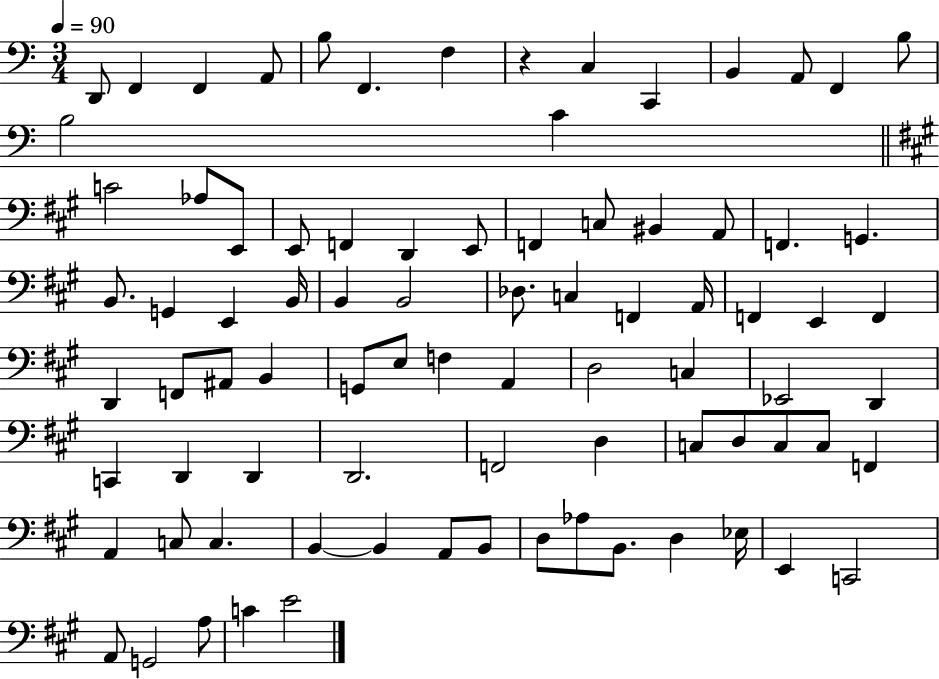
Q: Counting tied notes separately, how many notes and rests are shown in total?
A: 84